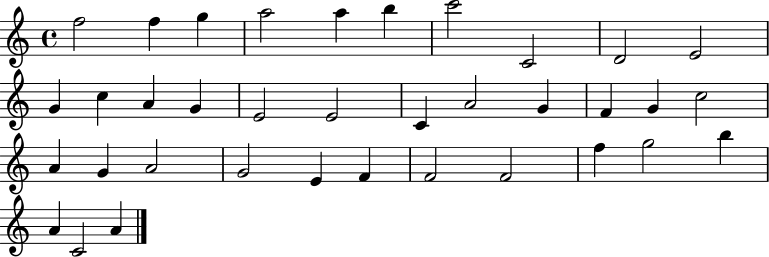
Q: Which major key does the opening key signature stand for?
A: C major